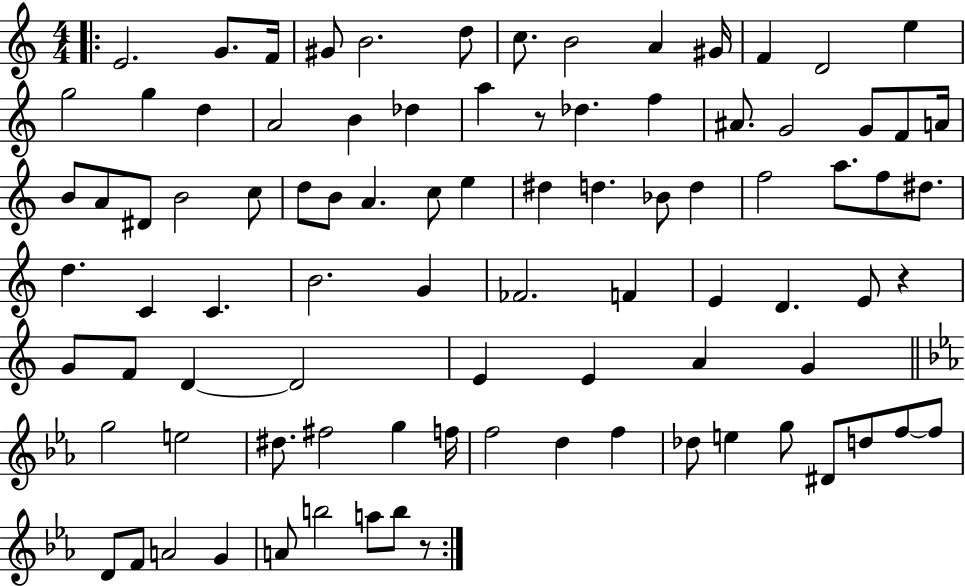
X:1
T:
M:4/4
L:1/8
K:C
|: E6 G3/2 F/2 | ^G B6 d | c3/2 B4 A2 ^G/2 | F2 D4 e2 |
g4 g2 d2 | A4 B2 _d2 | a2 z _d3 f2 | ^A3/2 G4 G F =A/2 |
B A ^D B4 c | d B A3 c e2 | ^d2 =d3 _B =d2 | f4 a3/2 f ^d3/2 |
d3 C2 C3 | B6 G2 | _F6 =F2 | E2 D3 E z2 |
G F D2- D4 | E2 E2 A2 G2 ||
K:Eb
g4 =e4 | ^d3/2 ^f4 g2 =f/2 | f4 d2 f2 | _d =e2 g ^D =d f- f |
D F =A4 G2 | =A =b4 =a =b z :|